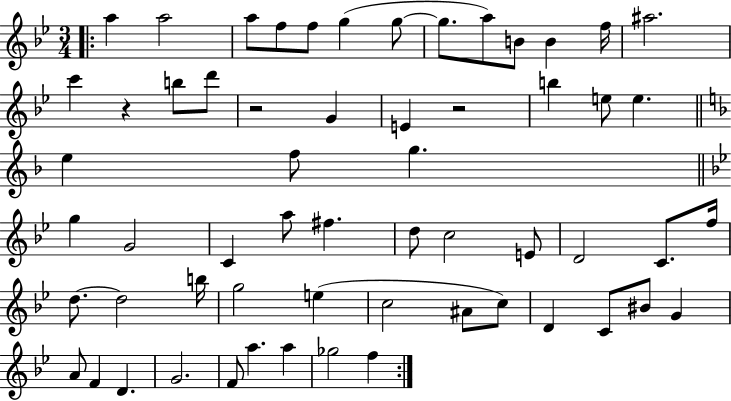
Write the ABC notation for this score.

X:1
T:
M:3/4
L:1/8
K:Bb
|: a2 a4 | a f f (g2 g- | g3/2 a) =B =B2 f/2 | ^a6 |
c'2 z2 =b d' | z4 G2 | =E2 z4 | =b2 =e =e3 ||
K:Dm
e2 f g3 ||
K:Gm
g2 G4 | C2 a ^f3 | d c4 =E | D4 C3/2 f/2 |
d3/2- d4 =b/2 | g4 (=e2 | c4 ^A c) | D2 C ^B G2 |
A F2 D3 | G6 | F a3 a2 | _g4 f2 :|